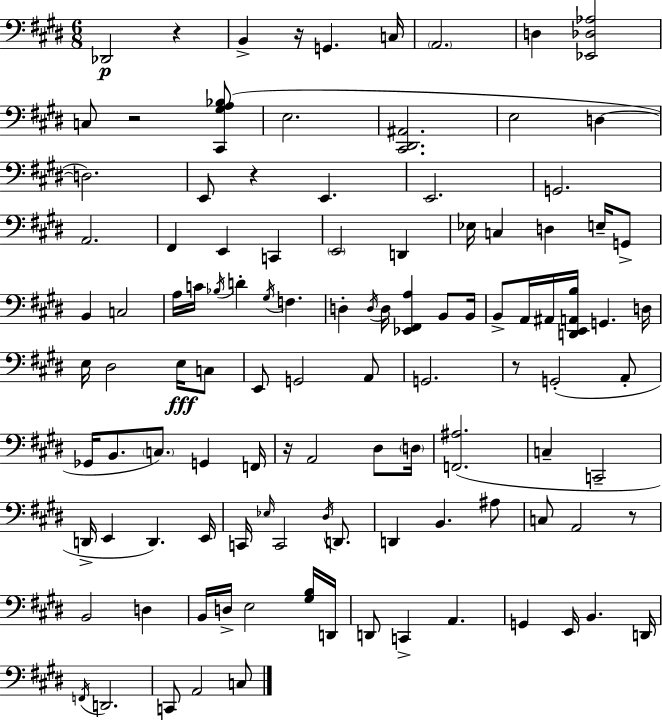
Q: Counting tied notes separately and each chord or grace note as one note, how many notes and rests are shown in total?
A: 110